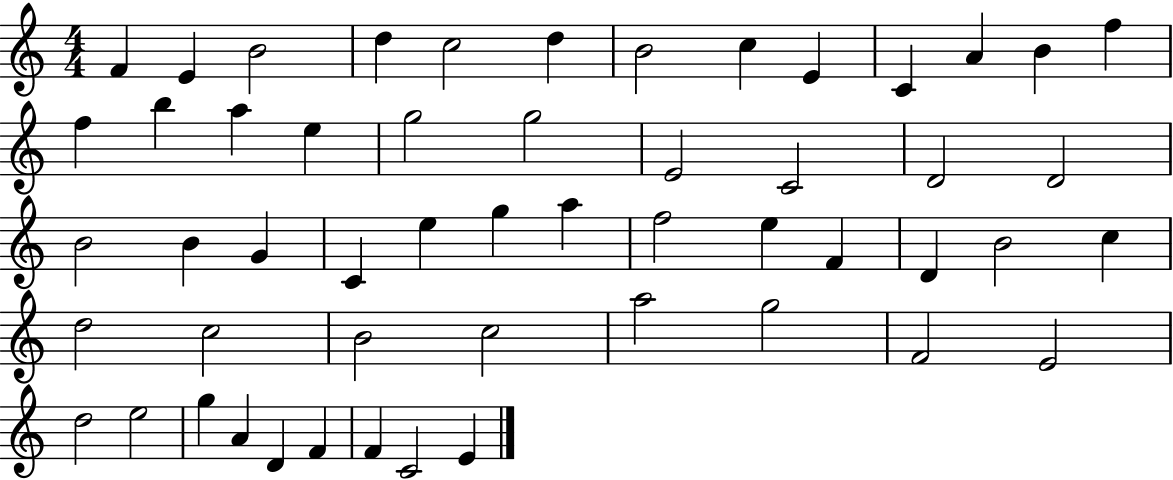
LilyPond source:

{
  \clef treble
  \numericTimeSignature
  \time 4/4
  \key c \major
  f'4 e'4 b'2 | d''4 c''2 d''4 | b'2 c''4 e'4 | c'4 a'4 b'4 f''4 | \break f''4 b''4 a''4 e''4 | g''2 g''2 | e'2 c'2 | d'2 d'2 | \break b'2 b'4 g'4 | c'4 e''4 g''4 a''4 | f''2 e''4 f'4 | d'4 b'2 c''4 | \break d''2 c''2 | b'2 c''2 | a''2 g''2 | f'2 e'2 | \break d''2 e''2 | g''4 a'4 d'4 f'4 | f'4 c'2 e'4 | \bar "|."
}